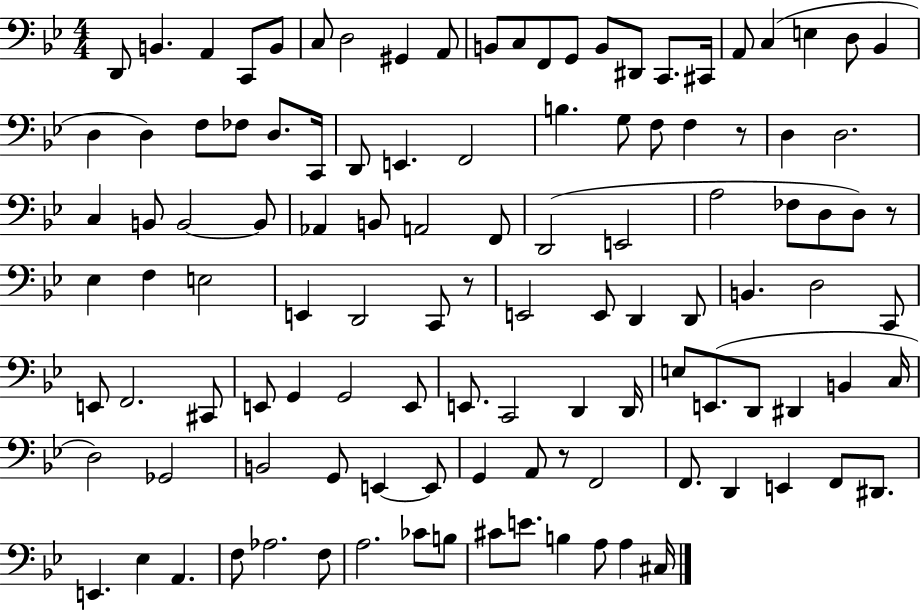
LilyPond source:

{
  \clef bass
  \numericTimeSignature
  \time 4/4
  \key bes \major
  d,8 b,4. a,4 c,8 b,8 | c8 d2 gis,4 a,8 | b,8 c8 f,8 g,8 b,8 dis,8 c,8. cis,16 | a,8 c4( e4 d8 bes,4 | \break d4 d4) f8 fes8 d8. c,16 | d,8 e,4. f,2 | b4. g8 f8 f4 r8 | d4 d2. | \break c4 b,8 b,2~ b,8 | aes,4 b,8 a,2 f,8 | d,2( e,2 | a2 fes8 d8 d8) r8 | \break ees4 f4 e2 | e,4 d,2 c,8 r8 | e,2 e,8 d,4 d,8 | b,4. d2 c,8 | \break e,8 f,2. cis,8 | e,8 g,4 g,2 e,8 | e,8. c,2 d,4 d,16 | e8 e,8.( d,8 dis,4 b,4 c16 | \break d2) ges,2 | b,2 g,8 e,4~ e,8 | g,4 a,8 r8 f,2 | f,8. d,4 e,4 f,8 dis,8. | \break e,4. ees4 a,4. | f8 aes2. f8 | a2. ces'8 b8 | cis'8 e'8. b4 a8 a4 cis16 | \break \bar "|."
}